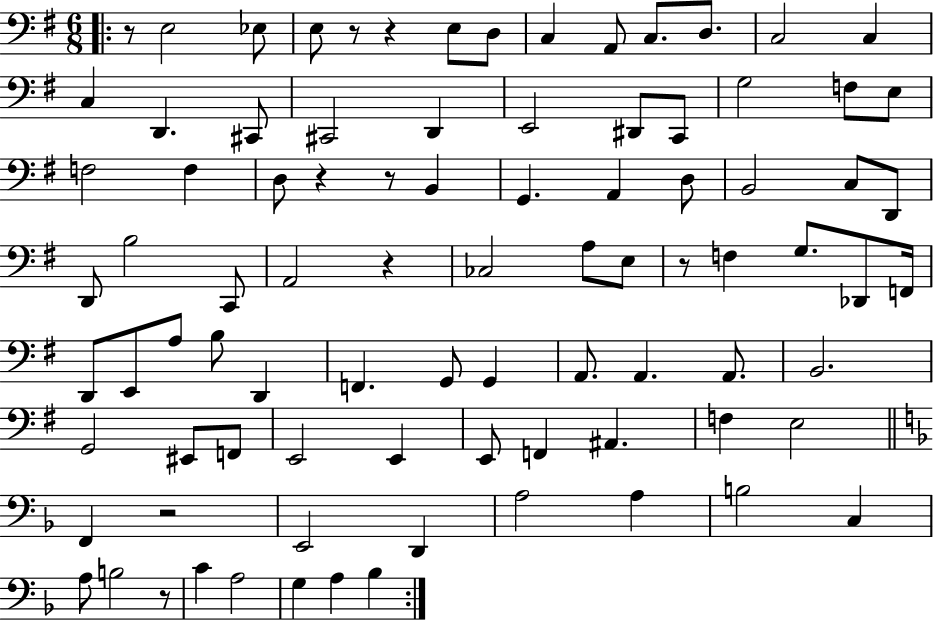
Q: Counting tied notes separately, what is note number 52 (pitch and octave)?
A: A2